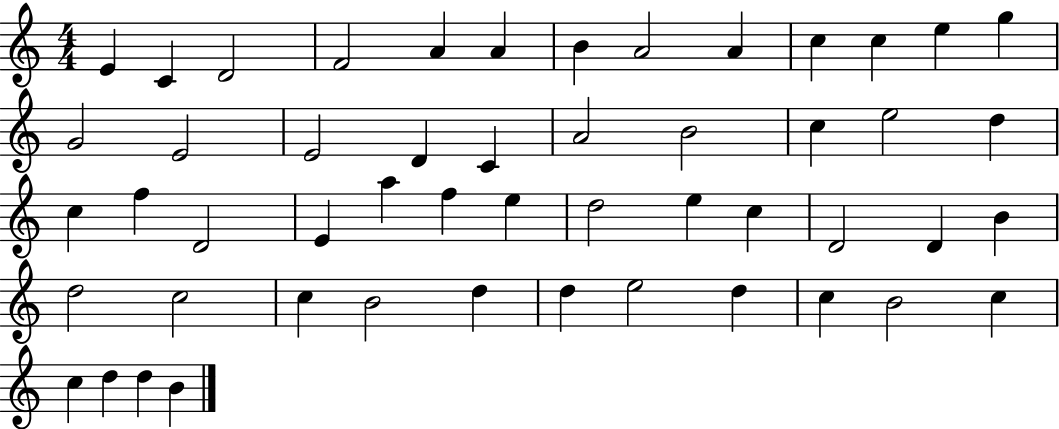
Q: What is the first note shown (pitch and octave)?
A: E4